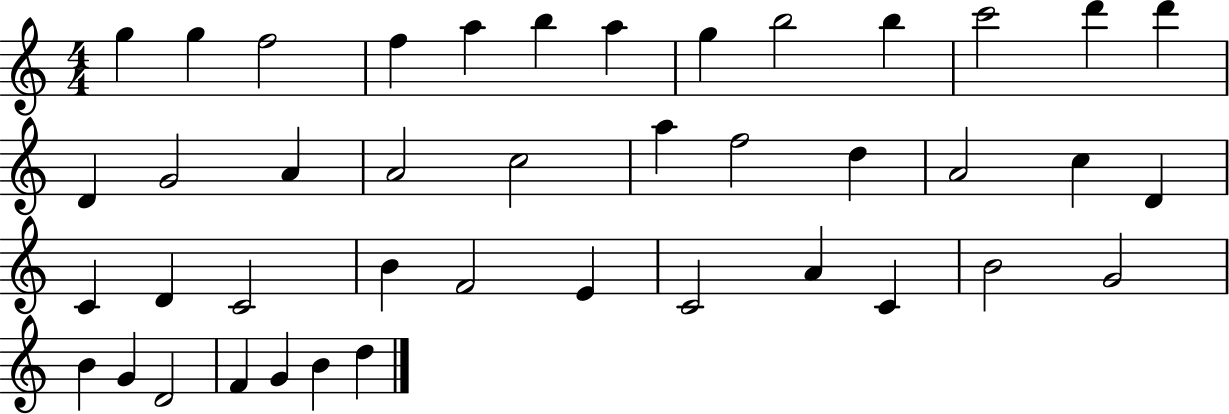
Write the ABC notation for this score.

X:1
T:
M:4/4
L:1/8
K:C
g2 g2 f4 | f2 a2 b2 a2 | g2 b4 b2 | c'4 d'2 d'2 |
D2 G4 A2 | A4 c4 | a2 f4 d2 | A4 c2 D2 |
C2 D2 C4 | B2 F4 E2 | C4 A2 C2 | B4 G4 |
B2 G2 D4 | F2 G2 B2 d2 |]